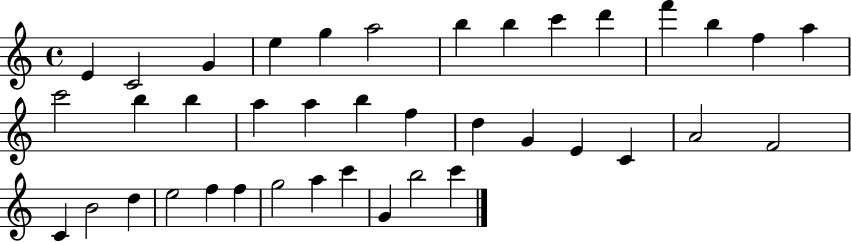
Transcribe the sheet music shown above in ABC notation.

X:1
T:
M:C
L:1/8
K:C
E2 C4 G2 | e2 g2 a4 | b2 b2 c'2 d'2 | f'2 b2 f2 a2 |
c'4 b2 b2 | a2 a2 b2 f2 | d2 G2 E2 C2 | A4 F4 |
C2 B4 d2 | e4 f2 f2 | g4 a2 c'2 | G2 b4 c'2 |]